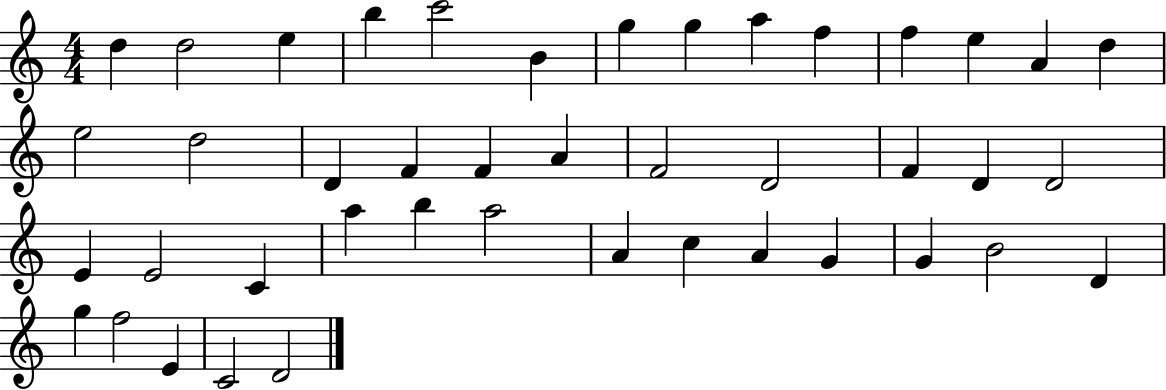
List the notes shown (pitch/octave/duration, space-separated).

D5/q D5/h E5/q B5/q C6/h B4/q G5/q G5/q A5/q F5/q F5/q E5/q A4/q D5/q E5/h D5/h D4/q F4/q F4/q A4/q F4/h D4/h F4/q D4/q D4/h E4/q E4/h C4/q A5/q B5/q A5/h A4/q C5/q A4/q G4/q G4/q B4/h D4/q G5/q F5/h E4/q C4/h D4/h